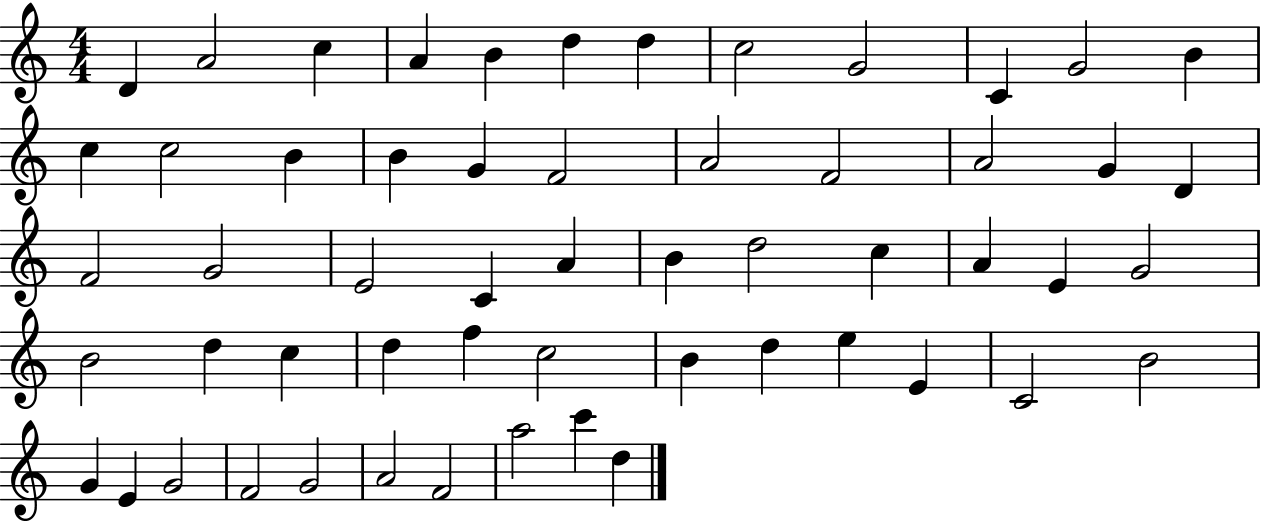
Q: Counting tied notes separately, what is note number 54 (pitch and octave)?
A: A5